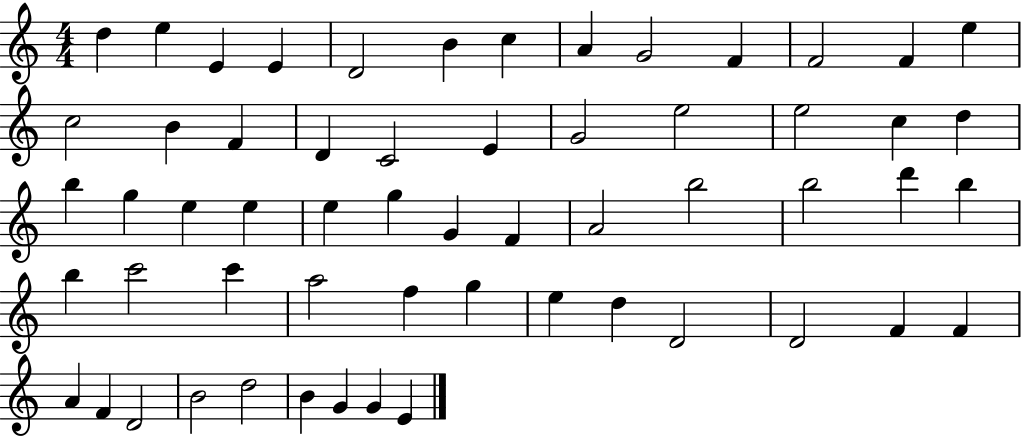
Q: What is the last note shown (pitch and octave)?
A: E4